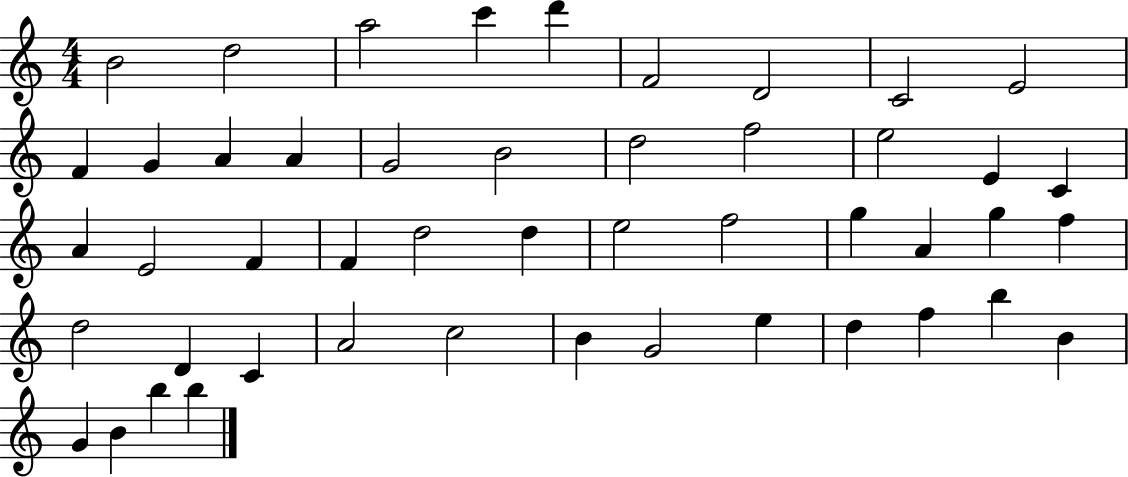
{
  \clef treble
  \numericTimeSignature
  \time 4/4
  \key c \major
  b'2 d''2 | a''2 c'''4 d'''4 | f'2 d'2 | c'2 e'2 | \break f'4 g'4 a'4 a'4 | g'2 b'2 | d''2 f''2 | e''2 e'4 c'4 | \break a'4 e'2 f'4 | f'4 d''2 d''4 | e''2 f''2 | g''4 a'4 g''4 f''4 | \break d''2 d'4 c'4 | a'2 c''2 | b'4 g'2 e''4 | d''4 f''4 b''4 b'4 | \break g'4 b'4 b''4 b''4 | \bar "|."
}